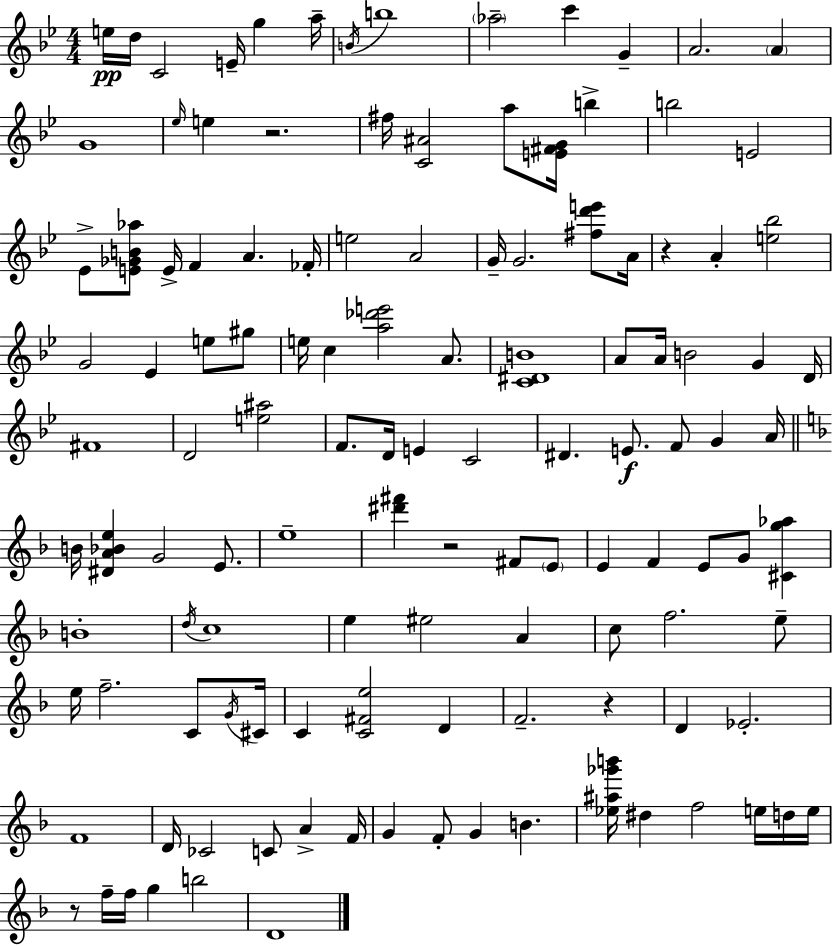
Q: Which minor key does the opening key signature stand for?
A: G minor